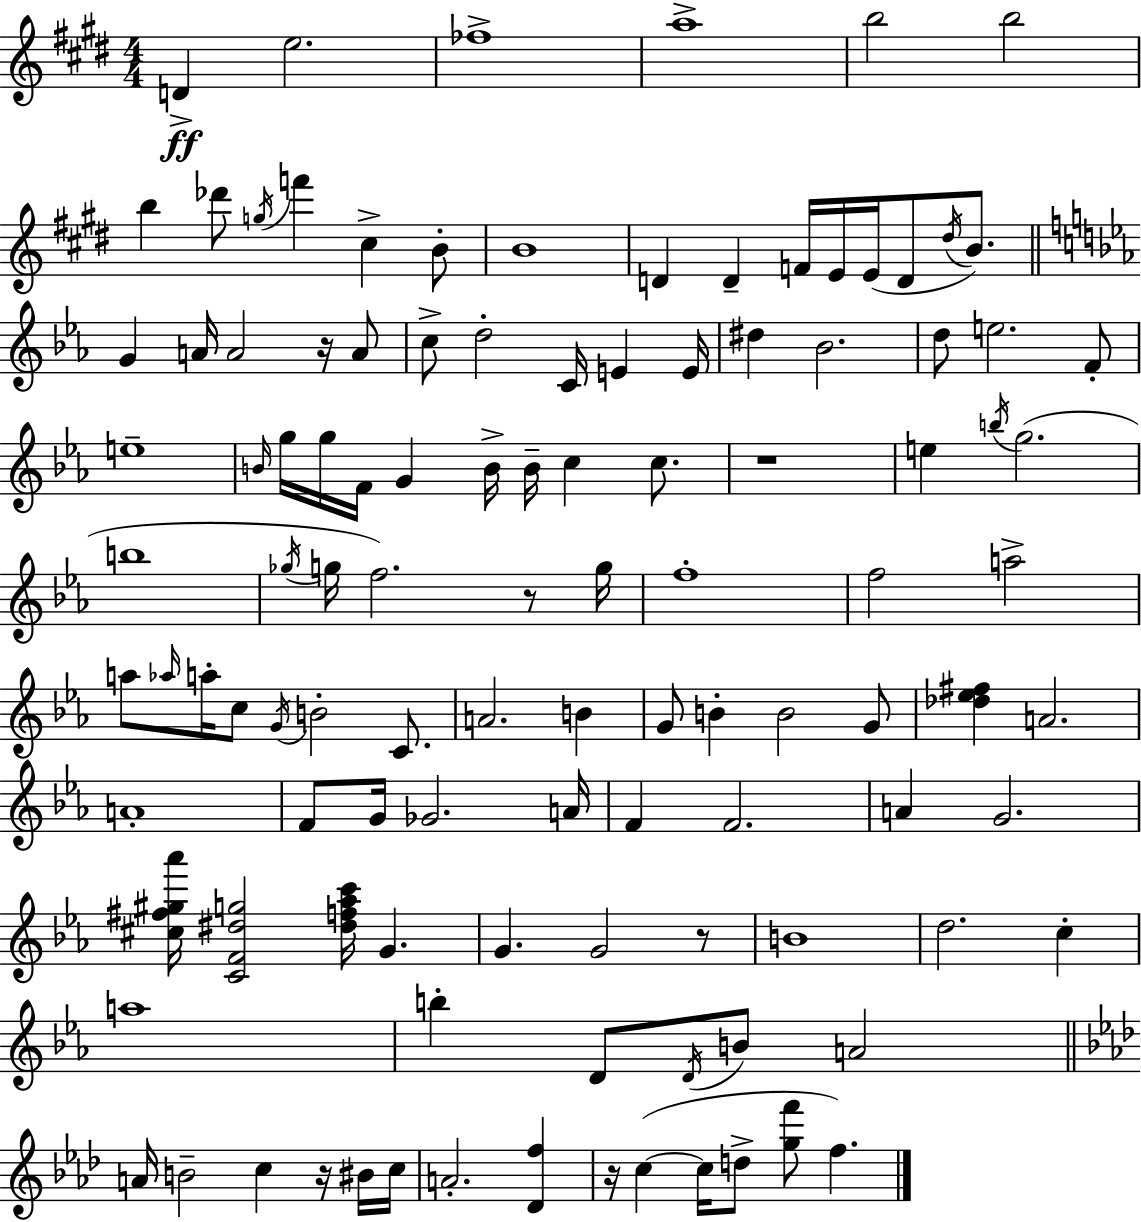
X:1
T:
M:4/4
L:1/8
K:E
!ff!!accent!=D2 e6 | !accent!_f8 | !accent!a8 | b4 b4 |
b2 _d' {/=g/2} =f'2 !accent!c2 .B | B8 | =D2 !tenuto!=D2 =F/2 E/2 (E/2 =D {/^d/2} B3/2) ||
K:Cm
G2 =A/2 =A4 z/2 =A | !accent!c .d4 C/2 =E2 =E/2 | ^d2 B6 | d =e6 .F |
!tenuto!=e8 | {=B/2} g/2 g/2 F/2 G2 !accent!=B/2 !tenuto!=B/2 c2 c3/2 | z8 | =e2 {/=b/2} (g6 |
=b8 | {/_g/2} =g/2 f6) z =g/2 | .f8 | f4 !accent!=a4 |
=a {_a/2} .=a/2 c {/G/2} .=B4 C3/2 | =A6 =B2 | G .=B2 =B4 G | [_de^f]2 =A6 |
.=A8 | F G/2 _G6 =A/2 | F2 F6 | =A2 G6 |
[^c^f^ga']/2 [=C=F^d=g]4 [^d=fa=c']/2 =G3 | G3 G4 z | =B8 | d6 .c2 |
=a8 | .=b2 D {/D/2} =B =A4 ||
K:Fm
=A/2 !tenuto!=B4 c2 z/2 ^B/2 c/2 | .=A6 [Df]2 | z/2 (c2- c/2 !accent!=d [gf'] f3) |]